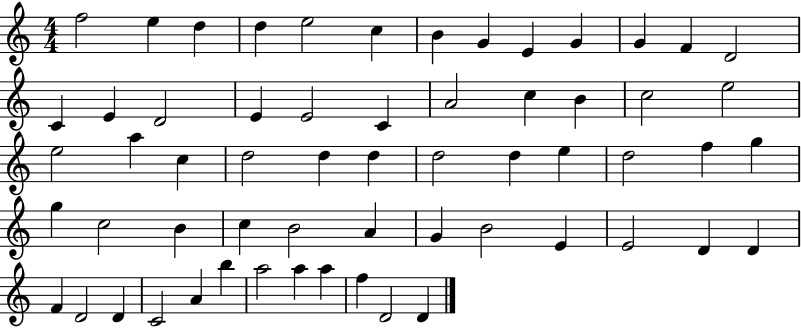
F5/h E5/q D5/q D5/q E5/h C5/q B4/q G4/q E4/q G4/q G4/q F4/q D4/h C4/q E4/q D4/h E4/q E4/h C4/q A4/h C5/q B4/q C5/h E5/h E5/h A5/q C5/q D5/h D5/q D5/q D5/h D5/q E5/q D5/h F5/q G5/q G5/q C5/h B4/q C5/q B4/h A4/q G4/q B4/h E4/q E4/h D4/q D4/q F4/q D4/h D4/q C4/h A4/q B5/q A5/h A5/q A5/q F5/q D4/h D4/q